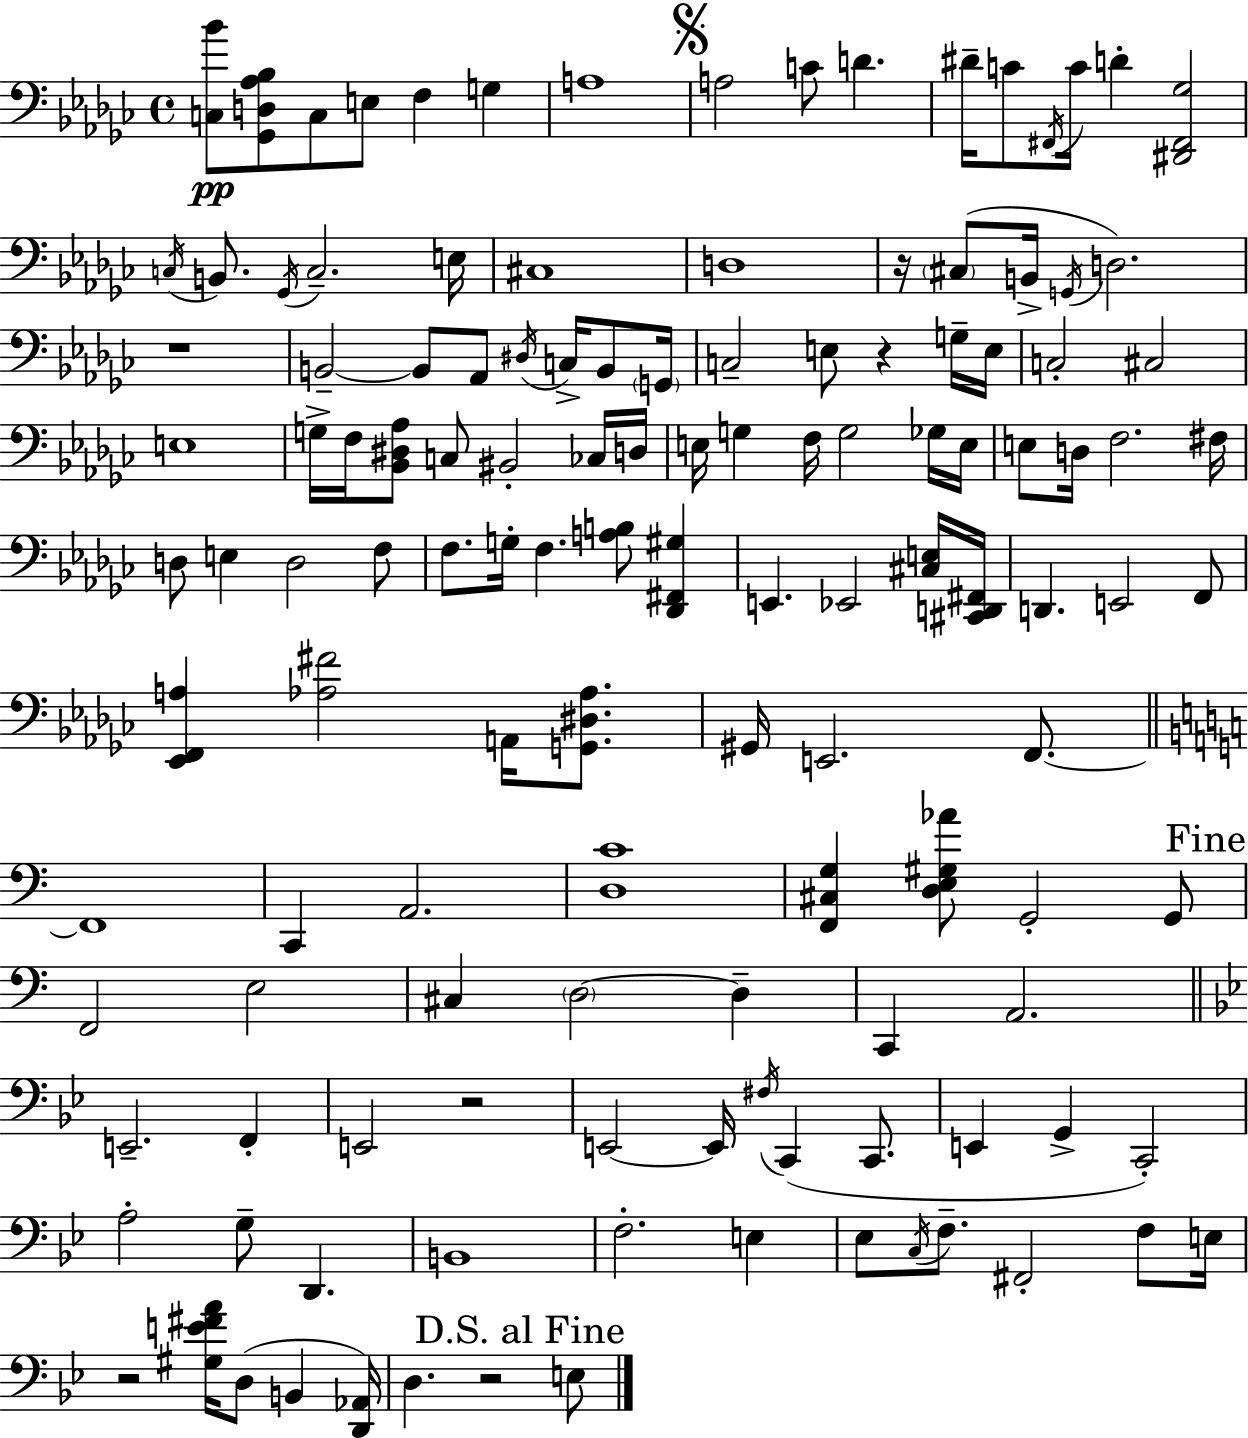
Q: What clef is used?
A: bass